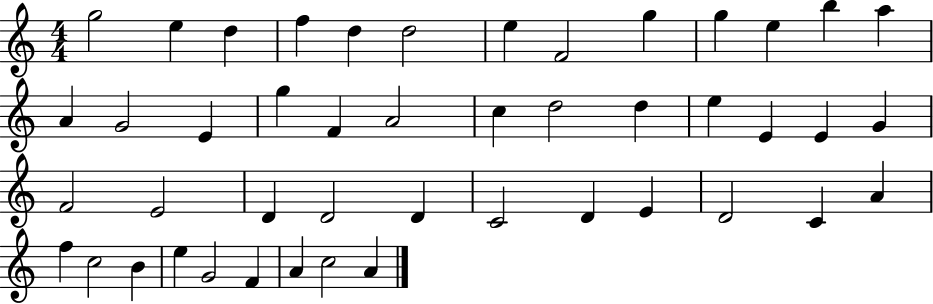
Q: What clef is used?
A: treble